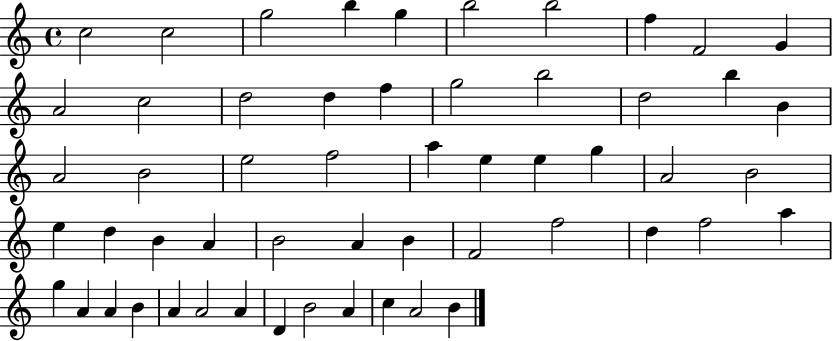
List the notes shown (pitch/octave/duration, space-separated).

C5/h C5/h G5/h B5/q G5/q B5/h B5/h F5/q F4/h G4/q A4/h C5/h D5/h D5/q F5/q G5/h B5/h D5/h B5/q B4/q A4/h B4/h E5/h F5/h A5/q E5/q E5/q G5/q A4/h B4/h E5/q D5/q B4/q A4/q B4/h A4/q B4/q F4/h F5/h D5/q F5/h A5/q G5/q A4/q A4/q B4/q A4/q A4/h A4/q D4/q B4/h A4/q C5/q A4/h B4/q